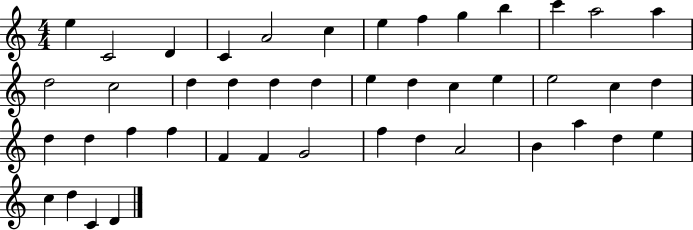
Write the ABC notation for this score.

X:1
T:
M:4/4
L:1/8
K:C
e2 C4 D2 | C2 A4 c2 | e2 f2 g2 b2 | c'2 a4 a2 |
d4 c4 | d2 d2 d2 d2 | e2 d2 c2 e2 | e4 c2 d2 |
d2 d2 f2 f2 | F2 F2 G4 | f2 d2 A4 | B2 a2 d2 e2 |
c2 d2 C2 D2 |]